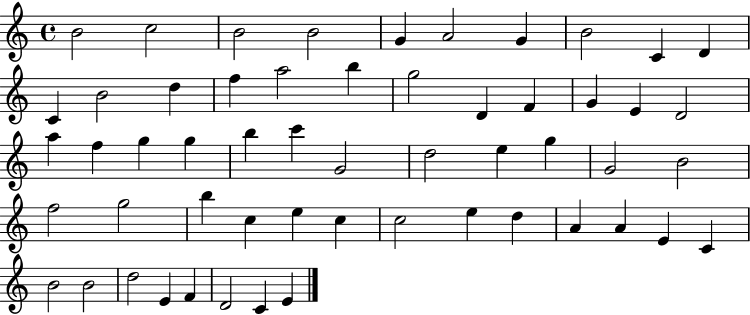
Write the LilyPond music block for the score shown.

{
  \clef treble
  \time 4/4
  \defaultTimeSignature
  \key c \major
  b'2 c''2 | b'2 b'2 | g'4 a'2 g'4 | b'2 c'4 d'4 | \break c'4 b'2 d''4 | f''4 a''2 b''4 | g''2 d'4 f'4 | g'4 e'4 d'2 | \break a''4 f''4 g''4 g''4 | b''4 c'''4 g'2 | d''2 e''4 g''4 | g'2 b'2 | \break f''2 g''2 | b''4 c''4 e''4 c''4 | c''2 e''4 d''4 | a'4 a'4 e'4 c'4 | \break b'2 b'2 | d''2 e'4 f'4 | d'2 c'4 e'4 | \bar "|."
}